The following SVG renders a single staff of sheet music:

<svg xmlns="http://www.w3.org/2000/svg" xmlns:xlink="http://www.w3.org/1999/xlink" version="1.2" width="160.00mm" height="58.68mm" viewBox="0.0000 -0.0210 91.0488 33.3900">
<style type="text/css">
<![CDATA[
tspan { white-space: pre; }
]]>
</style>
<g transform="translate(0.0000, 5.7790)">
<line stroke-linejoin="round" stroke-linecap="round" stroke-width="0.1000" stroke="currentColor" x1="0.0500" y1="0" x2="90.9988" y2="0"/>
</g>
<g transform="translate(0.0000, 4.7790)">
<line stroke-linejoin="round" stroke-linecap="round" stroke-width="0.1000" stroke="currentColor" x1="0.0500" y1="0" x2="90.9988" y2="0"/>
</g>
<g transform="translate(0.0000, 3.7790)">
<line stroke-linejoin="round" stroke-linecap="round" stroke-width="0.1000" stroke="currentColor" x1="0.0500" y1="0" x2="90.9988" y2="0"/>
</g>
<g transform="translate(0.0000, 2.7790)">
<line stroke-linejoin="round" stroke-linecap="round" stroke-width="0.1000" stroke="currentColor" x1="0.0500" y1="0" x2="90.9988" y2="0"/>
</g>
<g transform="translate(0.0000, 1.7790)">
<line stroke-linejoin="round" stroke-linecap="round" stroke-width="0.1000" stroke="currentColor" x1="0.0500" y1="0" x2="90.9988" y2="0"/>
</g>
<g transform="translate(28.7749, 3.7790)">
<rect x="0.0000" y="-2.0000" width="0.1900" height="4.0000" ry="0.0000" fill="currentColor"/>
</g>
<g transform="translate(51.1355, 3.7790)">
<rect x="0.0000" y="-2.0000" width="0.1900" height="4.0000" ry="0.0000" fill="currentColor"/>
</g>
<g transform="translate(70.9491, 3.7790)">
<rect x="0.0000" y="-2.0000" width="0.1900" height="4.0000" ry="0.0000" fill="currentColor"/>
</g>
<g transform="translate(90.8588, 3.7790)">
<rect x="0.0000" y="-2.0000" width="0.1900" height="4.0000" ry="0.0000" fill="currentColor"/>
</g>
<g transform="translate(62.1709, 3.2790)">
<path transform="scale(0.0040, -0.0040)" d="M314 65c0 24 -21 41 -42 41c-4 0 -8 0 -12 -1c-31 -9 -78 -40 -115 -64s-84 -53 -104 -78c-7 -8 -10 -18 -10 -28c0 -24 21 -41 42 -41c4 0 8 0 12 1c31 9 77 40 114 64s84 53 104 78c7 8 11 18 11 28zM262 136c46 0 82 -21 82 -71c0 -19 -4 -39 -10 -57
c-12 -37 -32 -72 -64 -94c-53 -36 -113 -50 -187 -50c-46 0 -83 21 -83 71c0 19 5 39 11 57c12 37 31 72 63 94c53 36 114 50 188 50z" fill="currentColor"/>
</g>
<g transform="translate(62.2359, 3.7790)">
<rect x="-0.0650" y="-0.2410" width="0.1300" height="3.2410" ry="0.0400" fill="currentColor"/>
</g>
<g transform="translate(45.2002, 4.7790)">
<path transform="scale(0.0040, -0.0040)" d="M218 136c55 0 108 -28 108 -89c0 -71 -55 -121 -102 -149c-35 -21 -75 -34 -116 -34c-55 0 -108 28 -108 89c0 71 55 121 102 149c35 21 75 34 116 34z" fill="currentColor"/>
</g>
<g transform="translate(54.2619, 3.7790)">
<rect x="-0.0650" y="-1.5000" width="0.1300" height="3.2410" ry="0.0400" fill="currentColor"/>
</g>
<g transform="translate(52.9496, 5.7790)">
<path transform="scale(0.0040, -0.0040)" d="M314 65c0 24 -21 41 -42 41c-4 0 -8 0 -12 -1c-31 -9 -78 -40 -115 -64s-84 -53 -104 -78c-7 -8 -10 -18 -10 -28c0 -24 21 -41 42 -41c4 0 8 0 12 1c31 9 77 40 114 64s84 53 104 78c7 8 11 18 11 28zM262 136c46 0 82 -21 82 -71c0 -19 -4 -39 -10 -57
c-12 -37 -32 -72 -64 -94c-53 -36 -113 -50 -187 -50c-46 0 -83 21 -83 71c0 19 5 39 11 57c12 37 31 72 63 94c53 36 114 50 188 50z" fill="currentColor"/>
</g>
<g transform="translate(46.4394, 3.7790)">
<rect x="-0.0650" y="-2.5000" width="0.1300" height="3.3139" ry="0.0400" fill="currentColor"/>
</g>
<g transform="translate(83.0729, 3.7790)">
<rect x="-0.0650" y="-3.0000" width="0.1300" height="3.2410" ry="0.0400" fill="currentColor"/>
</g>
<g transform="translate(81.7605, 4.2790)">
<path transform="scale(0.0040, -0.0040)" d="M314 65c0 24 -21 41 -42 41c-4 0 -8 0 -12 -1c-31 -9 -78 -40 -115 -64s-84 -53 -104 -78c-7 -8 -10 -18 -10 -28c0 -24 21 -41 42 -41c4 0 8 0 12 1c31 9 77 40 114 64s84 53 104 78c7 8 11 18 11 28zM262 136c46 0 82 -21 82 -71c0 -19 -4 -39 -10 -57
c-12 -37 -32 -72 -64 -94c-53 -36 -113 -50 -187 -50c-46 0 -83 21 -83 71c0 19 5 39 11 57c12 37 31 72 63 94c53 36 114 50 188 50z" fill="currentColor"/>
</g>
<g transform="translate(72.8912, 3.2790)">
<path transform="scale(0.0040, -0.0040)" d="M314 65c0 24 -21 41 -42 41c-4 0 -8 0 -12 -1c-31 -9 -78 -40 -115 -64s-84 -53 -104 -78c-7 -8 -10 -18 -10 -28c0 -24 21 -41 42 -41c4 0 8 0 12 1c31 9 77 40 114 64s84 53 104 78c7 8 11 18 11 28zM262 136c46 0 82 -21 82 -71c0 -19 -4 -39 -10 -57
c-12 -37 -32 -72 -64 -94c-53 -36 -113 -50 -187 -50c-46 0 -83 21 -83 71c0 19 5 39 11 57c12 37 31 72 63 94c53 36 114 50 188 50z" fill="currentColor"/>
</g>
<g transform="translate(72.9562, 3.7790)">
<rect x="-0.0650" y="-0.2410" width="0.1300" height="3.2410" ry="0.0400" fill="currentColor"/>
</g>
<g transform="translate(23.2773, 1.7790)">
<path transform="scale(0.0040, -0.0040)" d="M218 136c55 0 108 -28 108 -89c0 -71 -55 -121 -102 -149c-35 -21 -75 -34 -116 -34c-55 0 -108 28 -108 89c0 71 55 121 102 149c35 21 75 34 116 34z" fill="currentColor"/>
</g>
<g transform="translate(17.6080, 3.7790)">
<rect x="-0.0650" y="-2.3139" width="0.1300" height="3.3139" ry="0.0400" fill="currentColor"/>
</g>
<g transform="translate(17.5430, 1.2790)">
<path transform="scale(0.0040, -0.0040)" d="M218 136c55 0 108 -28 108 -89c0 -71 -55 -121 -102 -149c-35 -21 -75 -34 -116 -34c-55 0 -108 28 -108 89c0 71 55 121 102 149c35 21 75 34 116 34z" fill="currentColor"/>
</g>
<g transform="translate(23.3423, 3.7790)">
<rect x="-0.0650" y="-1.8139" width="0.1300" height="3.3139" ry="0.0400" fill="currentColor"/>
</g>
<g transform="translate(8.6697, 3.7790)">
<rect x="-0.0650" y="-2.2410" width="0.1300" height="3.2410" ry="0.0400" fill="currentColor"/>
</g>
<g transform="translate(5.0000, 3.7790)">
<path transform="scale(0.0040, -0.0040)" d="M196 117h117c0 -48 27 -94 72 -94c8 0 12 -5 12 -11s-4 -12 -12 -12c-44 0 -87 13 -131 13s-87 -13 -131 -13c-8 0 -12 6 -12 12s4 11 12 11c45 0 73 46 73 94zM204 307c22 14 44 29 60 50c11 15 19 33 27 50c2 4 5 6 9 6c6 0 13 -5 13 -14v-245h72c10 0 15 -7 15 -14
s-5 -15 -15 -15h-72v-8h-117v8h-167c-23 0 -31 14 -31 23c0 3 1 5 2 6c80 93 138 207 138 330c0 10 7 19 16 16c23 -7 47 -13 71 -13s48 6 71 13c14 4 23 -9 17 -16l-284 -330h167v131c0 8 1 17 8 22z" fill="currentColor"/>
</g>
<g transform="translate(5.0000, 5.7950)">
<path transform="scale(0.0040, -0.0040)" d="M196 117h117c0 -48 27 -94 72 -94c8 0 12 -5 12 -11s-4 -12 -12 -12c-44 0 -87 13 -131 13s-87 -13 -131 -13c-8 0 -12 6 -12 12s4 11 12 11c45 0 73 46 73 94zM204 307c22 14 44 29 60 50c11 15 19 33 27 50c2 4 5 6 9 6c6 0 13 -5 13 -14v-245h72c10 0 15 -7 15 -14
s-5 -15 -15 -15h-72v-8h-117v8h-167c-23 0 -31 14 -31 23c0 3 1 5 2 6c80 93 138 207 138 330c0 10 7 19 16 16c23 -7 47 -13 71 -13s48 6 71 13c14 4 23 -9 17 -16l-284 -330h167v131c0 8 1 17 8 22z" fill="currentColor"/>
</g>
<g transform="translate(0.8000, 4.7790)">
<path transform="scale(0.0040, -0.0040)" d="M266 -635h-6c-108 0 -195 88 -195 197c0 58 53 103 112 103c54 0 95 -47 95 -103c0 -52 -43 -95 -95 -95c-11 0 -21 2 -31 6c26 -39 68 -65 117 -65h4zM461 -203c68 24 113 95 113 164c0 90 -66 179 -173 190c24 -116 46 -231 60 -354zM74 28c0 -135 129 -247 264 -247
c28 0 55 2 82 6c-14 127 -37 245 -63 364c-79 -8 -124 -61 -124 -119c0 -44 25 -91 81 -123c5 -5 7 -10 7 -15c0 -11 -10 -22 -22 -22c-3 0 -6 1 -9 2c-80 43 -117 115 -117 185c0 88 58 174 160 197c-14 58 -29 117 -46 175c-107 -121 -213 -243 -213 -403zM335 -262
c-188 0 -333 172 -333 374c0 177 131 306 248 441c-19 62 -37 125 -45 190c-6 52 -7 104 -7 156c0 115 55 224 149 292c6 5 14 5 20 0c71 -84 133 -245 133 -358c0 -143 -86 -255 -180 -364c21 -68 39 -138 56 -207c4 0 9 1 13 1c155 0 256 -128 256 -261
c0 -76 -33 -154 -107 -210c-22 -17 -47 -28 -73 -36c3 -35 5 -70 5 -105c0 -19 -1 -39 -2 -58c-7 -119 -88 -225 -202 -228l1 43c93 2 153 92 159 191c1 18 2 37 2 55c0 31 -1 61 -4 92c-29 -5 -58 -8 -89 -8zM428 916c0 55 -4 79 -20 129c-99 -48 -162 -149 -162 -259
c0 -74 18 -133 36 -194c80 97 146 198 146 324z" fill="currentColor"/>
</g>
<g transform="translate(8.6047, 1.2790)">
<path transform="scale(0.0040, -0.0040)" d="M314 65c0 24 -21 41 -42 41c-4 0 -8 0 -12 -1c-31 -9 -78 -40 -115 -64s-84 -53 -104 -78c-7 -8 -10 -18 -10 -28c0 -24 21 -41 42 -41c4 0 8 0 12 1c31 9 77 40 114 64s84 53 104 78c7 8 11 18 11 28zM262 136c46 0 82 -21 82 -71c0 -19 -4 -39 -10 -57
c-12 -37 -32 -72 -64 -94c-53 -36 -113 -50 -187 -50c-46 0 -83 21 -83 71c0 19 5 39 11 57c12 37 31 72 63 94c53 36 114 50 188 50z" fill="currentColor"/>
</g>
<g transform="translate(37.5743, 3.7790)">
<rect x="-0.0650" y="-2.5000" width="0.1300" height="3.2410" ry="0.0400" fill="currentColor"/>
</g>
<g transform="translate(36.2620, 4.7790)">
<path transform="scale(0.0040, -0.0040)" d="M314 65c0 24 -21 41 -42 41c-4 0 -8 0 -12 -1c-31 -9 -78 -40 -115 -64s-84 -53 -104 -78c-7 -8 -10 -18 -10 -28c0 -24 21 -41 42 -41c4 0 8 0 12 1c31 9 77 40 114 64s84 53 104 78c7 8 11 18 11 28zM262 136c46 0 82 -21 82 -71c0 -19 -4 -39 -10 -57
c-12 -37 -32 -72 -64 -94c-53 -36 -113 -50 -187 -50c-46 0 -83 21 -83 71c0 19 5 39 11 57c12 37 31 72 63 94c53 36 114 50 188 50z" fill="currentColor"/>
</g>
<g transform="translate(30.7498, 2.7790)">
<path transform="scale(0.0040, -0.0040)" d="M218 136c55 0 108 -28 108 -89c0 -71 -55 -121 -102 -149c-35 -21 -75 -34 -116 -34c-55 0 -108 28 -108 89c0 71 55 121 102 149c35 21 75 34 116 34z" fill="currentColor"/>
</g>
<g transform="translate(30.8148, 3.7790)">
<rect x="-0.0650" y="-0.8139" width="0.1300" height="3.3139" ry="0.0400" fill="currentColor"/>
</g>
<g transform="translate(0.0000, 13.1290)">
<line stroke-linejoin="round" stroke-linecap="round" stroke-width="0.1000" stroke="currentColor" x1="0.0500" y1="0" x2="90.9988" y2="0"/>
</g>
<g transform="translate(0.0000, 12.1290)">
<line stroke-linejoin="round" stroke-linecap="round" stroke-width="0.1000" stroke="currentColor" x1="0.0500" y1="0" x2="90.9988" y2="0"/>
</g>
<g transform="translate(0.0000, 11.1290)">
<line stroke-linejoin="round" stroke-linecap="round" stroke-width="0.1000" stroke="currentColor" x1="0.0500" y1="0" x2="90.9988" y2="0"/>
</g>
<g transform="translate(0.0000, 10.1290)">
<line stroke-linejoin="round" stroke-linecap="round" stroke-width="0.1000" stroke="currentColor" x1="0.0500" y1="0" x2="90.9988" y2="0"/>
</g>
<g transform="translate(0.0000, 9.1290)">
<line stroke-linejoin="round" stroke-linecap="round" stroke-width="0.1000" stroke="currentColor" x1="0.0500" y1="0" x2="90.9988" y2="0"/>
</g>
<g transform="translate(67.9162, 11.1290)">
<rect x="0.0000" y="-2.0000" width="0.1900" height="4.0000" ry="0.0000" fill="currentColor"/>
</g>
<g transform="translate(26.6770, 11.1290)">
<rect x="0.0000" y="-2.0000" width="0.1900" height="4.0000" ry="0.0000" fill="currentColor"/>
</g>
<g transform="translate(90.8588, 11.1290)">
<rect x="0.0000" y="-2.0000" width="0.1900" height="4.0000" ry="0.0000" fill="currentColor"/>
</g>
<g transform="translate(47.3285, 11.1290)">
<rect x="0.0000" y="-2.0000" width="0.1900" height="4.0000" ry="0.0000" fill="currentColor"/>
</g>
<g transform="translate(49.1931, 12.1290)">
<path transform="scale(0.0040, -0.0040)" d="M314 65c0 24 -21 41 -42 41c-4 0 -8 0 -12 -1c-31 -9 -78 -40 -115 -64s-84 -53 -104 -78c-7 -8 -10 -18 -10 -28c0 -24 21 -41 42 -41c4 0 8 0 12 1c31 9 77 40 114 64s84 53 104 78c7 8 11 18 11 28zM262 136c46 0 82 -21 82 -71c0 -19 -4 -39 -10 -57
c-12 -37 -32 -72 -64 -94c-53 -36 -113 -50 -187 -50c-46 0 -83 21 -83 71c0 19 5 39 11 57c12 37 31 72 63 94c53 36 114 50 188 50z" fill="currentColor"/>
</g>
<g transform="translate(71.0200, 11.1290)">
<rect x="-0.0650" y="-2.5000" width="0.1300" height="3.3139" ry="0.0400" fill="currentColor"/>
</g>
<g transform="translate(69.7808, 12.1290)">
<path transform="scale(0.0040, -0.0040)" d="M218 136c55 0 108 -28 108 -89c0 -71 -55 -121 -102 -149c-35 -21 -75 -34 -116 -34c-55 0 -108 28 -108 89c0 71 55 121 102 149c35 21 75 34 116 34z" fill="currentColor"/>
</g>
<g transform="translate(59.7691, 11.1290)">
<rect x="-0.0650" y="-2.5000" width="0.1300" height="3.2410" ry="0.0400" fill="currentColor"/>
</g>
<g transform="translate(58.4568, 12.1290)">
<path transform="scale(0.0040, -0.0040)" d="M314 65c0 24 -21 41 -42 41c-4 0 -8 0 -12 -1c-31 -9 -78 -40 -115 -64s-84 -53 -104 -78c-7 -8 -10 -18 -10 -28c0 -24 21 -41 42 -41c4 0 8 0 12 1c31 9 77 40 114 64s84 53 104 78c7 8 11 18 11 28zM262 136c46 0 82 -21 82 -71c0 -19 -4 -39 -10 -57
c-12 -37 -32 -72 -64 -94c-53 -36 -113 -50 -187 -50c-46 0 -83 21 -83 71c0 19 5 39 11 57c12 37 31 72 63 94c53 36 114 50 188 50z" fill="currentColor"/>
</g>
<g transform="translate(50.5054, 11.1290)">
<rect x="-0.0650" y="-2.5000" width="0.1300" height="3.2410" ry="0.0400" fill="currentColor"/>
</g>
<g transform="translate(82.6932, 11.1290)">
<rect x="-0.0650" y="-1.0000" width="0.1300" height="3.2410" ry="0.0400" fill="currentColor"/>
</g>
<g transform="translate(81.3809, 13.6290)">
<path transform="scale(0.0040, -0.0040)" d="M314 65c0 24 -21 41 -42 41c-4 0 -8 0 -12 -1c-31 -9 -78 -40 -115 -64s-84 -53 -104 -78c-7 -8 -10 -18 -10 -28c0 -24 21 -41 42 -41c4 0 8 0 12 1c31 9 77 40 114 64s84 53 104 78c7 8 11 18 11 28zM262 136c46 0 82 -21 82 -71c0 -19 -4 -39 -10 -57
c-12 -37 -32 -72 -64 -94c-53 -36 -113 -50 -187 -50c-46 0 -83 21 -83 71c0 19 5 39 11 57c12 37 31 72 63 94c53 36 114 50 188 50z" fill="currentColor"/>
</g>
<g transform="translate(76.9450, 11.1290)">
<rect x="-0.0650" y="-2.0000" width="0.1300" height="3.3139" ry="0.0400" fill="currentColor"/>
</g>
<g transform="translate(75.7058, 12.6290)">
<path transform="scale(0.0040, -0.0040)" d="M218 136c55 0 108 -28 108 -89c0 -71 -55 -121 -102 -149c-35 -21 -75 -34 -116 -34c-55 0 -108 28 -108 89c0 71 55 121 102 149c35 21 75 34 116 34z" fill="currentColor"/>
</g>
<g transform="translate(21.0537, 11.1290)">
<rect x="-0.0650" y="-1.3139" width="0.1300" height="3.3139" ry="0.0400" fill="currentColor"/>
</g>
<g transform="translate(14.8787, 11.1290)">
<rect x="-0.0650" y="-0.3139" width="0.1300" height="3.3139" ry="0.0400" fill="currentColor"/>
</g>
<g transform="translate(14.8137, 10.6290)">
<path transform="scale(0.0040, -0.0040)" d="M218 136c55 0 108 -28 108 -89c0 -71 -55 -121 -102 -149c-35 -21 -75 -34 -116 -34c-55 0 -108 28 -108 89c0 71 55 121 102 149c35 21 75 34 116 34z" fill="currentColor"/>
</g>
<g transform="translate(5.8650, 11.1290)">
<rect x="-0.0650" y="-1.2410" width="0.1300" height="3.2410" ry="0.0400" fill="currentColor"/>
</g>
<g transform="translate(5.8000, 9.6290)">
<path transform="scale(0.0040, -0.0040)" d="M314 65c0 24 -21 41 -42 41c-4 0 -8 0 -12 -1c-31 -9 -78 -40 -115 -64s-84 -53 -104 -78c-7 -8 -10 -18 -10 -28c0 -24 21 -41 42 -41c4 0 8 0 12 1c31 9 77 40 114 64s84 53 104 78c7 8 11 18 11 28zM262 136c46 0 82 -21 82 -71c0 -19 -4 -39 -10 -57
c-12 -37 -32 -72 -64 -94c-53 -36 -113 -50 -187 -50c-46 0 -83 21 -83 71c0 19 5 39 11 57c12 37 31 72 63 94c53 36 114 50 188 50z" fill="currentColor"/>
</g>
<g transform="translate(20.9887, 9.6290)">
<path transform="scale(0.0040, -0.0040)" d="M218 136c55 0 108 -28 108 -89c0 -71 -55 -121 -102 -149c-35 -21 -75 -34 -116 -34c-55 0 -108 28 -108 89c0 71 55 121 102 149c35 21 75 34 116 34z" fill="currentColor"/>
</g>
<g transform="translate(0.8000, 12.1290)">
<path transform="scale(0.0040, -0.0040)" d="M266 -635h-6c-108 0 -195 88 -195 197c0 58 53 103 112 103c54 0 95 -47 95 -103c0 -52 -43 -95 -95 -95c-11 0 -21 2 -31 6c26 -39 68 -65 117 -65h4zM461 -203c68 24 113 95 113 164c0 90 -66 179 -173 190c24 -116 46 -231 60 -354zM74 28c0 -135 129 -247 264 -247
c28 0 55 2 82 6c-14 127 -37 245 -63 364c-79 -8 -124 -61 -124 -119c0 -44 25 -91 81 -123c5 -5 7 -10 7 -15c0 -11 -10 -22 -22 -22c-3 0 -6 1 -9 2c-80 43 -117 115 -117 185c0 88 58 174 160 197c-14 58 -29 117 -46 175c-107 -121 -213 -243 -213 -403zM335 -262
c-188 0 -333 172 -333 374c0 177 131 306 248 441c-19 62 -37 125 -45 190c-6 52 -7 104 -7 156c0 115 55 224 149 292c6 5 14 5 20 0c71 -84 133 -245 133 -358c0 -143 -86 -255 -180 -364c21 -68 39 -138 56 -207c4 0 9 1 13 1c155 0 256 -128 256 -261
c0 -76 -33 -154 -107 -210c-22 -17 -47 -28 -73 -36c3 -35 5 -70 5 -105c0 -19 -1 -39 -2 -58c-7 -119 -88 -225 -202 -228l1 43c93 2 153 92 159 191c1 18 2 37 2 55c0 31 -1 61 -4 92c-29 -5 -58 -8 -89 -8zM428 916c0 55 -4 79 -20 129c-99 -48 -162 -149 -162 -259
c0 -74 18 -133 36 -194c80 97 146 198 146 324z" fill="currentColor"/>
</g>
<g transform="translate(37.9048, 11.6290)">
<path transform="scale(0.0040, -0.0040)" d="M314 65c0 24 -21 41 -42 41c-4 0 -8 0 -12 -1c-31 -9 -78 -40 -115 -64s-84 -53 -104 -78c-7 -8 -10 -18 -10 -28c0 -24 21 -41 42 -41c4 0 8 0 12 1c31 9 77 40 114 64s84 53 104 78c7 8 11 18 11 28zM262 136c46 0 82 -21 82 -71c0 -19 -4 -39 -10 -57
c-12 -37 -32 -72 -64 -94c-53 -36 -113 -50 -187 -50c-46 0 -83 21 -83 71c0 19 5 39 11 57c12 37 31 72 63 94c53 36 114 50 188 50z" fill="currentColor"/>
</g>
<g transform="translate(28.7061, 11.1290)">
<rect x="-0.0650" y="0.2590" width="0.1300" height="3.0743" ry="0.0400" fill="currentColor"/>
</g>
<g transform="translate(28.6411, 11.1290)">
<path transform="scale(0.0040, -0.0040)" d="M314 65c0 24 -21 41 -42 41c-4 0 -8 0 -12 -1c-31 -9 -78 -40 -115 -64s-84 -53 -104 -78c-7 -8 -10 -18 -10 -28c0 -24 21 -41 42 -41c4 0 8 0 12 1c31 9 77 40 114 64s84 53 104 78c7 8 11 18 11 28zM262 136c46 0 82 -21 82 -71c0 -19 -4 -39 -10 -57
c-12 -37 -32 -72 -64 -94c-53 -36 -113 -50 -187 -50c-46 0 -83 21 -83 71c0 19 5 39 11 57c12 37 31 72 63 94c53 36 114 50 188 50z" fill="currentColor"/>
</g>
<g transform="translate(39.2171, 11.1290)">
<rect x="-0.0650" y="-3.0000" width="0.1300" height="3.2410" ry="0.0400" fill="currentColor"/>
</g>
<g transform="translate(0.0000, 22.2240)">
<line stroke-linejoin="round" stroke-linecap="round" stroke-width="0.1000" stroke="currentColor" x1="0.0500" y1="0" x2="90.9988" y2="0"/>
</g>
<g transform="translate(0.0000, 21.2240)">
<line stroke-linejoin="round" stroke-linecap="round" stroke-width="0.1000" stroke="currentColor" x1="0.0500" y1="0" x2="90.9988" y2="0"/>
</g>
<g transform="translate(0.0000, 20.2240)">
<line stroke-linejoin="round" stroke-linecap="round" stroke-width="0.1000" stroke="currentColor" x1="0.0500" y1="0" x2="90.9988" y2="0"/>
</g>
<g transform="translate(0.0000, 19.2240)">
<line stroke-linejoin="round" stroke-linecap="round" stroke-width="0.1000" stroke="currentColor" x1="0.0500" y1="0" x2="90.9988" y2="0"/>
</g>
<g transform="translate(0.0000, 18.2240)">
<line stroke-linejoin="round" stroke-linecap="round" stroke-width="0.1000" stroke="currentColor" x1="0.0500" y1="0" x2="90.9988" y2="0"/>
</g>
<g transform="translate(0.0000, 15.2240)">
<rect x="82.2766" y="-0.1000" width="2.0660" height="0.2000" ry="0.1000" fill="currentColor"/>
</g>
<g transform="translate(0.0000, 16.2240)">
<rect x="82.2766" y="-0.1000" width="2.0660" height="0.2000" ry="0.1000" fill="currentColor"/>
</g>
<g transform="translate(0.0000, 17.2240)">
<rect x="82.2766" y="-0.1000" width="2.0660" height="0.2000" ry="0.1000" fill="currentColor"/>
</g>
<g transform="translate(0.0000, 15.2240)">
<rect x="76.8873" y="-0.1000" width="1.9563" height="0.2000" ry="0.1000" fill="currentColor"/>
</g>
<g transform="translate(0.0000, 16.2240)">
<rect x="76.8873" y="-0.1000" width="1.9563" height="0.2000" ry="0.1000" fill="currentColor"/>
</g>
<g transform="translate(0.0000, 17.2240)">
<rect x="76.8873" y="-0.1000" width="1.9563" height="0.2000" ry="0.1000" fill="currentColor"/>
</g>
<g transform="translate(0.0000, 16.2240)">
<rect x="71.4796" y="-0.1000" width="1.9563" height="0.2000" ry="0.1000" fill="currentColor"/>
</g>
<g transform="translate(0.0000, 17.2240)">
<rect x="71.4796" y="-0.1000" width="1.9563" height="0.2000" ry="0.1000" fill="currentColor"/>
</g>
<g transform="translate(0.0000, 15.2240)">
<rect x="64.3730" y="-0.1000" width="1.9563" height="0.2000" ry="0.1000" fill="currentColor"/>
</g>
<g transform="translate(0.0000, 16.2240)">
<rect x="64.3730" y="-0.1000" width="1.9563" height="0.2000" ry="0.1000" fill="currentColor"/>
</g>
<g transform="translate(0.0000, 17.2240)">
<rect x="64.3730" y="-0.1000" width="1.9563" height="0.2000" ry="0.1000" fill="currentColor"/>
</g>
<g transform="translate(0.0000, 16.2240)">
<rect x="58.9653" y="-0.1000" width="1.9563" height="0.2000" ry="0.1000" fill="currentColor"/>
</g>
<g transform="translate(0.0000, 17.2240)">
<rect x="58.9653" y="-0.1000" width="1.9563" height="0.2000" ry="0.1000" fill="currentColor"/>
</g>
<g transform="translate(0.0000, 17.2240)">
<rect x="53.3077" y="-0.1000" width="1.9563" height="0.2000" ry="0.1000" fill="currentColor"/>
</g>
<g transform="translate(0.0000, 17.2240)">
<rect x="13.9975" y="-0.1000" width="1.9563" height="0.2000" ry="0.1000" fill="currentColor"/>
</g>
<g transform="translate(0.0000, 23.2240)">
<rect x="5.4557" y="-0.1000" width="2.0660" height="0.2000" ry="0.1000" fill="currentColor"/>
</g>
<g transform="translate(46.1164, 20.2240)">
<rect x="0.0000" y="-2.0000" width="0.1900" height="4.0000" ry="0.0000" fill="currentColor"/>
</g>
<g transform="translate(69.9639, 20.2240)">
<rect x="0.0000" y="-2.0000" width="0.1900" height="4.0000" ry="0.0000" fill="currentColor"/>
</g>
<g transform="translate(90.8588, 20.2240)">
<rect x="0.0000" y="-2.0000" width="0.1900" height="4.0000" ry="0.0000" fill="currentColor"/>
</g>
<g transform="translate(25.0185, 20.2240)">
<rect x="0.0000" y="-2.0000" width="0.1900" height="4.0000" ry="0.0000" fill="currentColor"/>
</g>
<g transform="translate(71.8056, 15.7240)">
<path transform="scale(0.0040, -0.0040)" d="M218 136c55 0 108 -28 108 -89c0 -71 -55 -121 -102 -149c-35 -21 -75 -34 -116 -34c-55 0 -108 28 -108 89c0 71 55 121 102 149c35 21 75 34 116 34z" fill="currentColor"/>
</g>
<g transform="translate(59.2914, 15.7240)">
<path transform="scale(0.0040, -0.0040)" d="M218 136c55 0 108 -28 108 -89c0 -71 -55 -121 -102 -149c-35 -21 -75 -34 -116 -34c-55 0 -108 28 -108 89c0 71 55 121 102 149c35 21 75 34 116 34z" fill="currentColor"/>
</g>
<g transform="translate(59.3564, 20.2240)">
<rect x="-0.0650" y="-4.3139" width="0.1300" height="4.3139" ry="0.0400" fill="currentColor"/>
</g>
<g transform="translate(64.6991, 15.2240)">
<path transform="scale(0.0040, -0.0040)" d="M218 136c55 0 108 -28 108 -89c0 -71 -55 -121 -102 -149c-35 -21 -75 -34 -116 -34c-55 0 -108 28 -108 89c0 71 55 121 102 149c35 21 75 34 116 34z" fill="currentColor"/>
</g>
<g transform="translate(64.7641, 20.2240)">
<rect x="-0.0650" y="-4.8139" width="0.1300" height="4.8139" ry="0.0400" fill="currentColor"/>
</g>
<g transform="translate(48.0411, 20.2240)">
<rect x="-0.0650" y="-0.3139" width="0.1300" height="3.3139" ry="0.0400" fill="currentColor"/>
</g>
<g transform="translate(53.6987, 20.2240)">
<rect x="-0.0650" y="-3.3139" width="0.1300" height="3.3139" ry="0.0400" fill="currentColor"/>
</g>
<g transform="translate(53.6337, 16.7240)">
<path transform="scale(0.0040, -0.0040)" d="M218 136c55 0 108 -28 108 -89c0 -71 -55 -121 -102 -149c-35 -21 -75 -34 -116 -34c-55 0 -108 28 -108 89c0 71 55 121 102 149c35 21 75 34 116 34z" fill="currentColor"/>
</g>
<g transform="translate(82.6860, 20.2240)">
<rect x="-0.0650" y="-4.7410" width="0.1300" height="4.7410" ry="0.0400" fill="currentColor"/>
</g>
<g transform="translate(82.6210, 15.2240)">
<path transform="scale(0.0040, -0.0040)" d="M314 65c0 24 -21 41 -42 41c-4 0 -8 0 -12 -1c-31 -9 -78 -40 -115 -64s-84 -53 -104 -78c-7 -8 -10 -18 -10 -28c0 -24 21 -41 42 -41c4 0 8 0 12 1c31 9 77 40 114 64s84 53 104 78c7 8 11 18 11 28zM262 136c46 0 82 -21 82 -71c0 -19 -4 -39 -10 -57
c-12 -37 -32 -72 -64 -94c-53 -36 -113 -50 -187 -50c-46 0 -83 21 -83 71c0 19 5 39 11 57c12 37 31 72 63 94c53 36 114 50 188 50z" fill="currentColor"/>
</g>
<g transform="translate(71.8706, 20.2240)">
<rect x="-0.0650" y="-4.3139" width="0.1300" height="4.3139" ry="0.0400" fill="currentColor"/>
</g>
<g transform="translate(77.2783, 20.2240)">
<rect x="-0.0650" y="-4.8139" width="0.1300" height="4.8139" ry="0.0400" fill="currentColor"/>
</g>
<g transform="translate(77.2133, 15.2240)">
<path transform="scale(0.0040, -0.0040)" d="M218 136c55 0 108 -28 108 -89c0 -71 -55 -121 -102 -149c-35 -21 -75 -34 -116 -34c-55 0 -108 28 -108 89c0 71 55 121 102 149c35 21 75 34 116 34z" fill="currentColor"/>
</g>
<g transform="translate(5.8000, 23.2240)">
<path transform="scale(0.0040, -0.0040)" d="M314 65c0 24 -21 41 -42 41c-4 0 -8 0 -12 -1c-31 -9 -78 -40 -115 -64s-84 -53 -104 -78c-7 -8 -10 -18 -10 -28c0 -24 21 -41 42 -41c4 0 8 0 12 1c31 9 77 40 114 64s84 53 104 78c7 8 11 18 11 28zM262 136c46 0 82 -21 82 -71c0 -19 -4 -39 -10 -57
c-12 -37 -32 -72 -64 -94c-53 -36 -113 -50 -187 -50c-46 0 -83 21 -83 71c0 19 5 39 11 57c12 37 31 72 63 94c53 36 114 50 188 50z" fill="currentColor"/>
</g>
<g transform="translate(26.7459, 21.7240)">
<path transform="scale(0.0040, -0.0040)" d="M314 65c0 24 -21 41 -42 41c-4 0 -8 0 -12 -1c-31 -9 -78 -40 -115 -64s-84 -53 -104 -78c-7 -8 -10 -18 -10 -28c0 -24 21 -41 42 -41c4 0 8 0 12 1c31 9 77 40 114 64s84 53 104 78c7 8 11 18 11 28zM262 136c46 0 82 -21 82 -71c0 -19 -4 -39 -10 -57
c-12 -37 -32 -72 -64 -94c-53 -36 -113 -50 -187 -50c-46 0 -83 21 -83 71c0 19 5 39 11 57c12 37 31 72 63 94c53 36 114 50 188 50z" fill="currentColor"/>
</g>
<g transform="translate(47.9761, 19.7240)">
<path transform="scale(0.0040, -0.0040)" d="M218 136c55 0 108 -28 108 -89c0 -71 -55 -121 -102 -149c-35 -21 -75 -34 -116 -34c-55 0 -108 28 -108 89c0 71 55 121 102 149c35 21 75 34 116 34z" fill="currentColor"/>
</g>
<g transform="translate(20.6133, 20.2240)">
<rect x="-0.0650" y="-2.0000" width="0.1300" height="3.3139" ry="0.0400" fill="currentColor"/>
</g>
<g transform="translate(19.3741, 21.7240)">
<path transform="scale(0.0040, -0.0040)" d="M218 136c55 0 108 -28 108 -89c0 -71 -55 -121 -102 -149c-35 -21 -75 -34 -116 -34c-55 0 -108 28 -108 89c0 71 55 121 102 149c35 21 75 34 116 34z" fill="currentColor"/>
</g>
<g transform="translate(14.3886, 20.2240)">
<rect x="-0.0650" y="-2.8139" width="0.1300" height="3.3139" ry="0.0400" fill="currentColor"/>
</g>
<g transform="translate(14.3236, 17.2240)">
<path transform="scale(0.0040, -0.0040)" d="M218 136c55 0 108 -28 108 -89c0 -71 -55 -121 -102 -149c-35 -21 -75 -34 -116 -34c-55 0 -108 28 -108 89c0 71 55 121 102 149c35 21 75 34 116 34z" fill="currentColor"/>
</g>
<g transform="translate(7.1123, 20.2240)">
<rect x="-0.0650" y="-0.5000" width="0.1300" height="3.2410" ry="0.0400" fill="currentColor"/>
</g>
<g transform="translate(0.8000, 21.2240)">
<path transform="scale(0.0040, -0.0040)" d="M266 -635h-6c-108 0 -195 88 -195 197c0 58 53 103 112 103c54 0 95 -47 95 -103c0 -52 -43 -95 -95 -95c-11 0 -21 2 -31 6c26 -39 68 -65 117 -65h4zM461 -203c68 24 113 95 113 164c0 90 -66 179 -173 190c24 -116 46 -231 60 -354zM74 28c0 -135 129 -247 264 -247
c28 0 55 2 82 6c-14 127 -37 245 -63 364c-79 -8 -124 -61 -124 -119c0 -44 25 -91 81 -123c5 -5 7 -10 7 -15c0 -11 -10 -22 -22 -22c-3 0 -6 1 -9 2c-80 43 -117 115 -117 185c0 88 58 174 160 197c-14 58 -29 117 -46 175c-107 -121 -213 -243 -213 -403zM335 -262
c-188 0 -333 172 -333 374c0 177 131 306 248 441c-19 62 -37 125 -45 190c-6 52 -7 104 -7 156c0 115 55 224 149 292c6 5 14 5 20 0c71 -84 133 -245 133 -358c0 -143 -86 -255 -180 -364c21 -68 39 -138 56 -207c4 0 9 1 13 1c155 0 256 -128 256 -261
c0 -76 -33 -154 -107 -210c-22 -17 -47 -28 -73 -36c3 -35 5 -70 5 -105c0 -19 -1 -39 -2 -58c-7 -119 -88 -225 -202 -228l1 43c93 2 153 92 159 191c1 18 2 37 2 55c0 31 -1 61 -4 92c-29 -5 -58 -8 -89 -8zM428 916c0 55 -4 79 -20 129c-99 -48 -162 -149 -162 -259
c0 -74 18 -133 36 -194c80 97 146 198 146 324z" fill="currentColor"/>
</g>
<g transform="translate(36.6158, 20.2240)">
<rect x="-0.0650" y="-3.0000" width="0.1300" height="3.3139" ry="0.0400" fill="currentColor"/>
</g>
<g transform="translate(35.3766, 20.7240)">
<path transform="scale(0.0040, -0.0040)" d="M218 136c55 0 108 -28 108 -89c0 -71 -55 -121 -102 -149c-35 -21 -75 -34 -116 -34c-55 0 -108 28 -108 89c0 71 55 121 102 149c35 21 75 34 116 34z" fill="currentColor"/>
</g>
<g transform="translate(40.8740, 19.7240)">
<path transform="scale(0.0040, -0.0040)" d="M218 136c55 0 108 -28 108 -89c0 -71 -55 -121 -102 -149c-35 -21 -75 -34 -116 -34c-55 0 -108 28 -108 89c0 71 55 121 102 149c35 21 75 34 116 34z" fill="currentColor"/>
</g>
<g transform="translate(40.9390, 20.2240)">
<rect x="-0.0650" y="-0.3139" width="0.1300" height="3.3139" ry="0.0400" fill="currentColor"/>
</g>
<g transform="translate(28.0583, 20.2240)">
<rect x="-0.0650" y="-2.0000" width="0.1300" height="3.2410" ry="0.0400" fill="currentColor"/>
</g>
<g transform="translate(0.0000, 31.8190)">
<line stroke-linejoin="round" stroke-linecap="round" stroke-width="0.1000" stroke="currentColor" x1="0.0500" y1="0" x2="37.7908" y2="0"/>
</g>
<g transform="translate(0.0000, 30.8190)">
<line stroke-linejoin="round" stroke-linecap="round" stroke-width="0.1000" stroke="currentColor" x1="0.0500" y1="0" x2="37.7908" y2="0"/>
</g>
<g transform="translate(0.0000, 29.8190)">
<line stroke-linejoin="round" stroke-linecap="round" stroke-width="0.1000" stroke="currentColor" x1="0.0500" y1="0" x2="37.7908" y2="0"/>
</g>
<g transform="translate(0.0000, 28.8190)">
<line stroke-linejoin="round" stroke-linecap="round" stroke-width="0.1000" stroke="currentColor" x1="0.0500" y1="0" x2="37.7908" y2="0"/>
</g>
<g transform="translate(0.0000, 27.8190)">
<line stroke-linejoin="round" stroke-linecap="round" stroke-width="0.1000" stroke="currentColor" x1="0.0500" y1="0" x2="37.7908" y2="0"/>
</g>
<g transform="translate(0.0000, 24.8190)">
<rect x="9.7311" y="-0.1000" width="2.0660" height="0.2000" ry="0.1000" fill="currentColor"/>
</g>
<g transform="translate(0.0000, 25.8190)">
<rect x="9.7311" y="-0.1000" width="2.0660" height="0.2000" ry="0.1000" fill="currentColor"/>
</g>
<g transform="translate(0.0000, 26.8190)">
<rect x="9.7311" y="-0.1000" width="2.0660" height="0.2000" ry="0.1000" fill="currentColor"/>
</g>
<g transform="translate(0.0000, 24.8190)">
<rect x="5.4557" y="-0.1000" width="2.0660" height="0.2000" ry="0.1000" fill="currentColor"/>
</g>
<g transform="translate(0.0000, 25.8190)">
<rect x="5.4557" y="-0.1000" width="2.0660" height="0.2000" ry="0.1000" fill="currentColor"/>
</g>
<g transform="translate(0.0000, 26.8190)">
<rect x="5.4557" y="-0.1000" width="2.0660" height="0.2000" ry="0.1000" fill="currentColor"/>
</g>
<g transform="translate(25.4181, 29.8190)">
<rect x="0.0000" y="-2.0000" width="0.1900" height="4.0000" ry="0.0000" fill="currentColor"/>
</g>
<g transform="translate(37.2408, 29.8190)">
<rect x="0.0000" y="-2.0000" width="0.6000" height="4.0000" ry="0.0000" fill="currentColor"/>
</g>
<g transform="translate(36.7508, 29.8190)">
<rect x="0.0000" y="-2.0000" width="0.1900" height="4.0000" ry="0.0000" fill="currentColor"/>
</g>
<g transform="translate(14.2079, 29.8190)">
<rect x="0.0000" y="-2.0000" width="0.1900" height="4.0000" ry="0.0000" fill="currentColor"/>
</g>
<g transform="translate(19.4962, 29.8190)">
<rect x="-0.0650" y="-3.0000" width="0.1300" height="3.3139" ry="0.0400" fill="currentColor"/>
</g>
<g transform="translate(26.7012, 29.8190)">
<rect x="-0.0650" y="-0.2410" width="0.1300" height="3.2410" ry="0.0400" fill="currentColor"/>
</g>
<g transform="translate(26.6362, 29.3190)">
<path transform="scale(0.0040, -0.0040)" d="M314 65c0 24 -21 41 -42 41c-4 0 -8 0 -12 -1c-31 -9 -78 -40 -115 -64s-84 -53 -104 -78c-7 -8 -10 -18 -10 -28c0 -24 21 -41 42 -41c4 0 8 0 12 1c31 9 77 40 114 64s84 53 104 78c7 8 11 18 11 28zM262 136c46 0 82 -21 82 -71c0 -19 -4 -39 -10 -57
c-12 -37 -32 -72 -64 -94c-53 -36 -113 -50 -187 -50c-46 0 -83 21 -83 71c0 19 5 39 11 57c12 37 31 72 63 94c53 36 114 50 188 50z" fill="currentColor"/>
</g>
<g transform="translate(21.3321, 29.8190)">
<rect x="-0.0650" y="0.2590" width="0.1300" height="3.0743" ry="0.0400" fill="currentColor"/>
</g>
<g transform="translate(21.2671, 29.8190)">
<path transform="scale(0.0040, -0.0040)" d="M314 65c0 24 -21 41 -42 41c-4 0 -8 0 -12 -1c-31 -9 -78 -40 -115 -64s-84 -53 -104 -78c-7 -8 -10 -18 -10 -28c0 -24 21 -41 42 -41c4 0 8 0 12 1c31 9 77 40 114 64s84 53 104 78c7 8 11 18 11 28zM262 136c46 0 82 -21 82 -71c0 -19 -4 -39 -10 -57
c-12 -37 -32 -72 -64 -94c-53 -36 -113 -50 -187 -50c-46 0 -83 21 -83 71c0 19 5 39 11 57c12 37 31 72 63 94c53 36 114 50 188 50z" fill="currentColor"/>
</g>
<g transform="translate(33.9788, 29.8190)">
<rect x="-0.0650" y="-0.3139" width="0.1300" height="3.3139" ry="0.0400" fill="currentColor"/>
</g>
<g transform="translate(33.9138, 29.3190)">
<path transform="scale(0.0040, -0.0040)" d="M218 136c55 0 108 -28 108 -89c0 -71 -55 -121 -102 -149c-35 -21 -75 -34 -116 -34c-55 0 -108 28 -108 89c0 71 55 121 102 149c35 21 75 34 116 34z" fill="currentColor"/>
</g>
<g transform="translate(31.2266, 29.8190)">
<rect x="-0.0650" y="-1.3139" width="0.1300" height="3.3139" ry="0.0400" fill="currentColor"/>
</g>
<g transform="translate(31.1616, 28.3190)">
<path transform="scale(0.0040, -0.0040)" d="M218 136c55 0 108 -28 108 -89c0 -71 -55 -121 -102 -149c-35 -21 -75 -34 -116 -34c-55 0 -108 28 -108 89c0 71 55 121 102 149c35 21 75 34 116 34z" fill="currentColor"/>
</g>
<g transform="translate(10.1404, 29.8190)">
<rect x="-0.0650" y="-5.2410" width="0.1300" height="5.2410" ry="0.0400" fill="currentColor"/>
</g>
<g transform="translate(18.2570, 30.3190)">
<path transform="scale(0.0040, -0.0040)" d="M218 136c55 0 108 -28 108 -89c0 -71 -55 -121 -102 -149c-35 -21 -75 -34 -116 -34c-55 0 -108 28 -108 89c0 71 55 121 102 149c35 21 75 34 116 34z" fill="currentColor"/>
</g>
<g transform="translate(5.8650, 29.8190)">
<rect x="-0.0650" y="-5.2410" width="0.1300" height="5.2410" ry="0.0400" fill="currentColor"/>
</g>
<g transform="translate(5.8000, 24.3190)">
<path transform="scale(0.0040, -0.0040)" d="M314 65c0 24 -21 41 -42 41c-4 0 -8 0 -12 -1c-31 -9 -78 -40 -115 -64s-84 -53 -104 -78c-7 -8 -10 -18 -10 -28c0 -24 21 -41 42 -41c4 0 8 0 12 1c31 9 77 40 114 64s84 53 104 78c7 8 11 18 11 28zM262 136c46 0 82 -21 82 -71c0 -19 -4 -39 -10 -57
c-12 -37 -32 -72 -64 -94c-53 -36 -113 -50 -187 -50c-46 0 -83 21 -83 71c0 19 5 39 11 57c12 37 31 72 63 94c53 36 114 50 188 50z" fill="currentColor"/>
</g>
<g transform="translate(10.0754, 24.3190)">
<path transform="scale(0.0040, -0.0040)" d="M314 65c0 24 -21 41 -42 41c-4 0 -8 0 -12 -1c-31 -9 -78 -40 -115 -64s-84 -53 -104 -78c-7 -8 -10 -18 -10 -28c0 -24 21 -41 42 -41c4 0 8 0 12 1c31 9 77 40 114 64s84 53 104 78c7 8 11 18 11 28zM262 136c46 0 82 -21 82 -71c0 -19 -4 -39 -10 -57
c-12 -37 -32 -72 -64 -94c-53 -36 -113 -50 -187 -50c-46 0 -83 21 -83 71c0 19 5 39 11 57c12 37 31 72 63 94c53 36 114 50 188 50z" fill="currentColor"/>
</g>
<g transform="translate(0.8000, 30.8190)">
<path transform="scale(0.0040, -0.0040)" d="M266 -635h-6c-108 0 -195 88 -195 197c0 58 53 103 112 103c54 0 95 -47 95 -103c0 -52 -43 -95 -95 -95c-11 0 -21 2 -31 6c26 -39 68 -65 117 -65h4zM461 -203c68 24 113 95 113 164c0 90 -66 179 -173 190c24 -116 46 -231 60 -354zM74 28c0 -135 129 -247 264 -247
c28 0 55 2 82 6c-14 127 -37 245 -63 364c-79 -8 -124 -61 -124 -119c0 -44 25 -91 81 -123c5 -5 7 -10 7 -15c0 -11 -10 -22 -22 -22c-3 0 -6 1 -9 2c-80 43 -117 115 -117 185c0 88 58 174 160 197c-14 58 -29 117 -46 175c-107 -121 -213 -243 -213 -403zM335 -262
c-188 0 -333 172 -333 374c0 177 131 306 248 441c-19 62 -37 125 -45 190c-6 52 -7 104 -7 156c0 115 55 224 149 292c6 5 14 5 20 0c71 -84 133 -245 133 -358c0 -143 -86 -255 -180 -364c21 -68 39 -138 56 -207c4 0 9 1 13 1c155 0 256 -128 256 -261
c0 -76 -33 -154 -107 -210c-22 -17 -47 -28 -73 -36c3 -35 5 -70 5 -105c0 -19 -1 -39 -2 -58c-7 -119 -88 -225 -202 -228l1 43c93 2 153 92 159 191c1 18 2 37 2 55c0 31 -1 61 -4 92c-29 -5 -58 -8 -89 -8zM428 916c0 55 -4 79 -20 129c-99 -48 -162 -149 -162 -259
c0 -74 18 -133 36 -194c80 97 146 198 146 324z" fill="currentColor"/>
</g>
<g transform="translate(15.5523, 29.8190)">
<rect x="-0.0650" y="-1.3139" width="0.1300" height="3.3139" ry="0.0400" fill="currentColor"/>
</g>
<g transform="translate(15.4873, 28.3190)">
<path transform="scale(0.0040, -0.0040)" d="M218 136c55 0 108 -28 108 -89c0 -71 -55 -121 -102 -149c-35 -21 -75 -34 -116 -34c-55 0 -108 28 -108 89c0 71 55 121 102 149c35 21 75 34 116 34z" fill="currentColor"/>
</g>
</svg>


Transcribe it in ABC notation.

X:1
T:
M:4/4
L:1/8
K:C
g4 g2 f2 | d2 G4 G2 | E4 c4 | c4 A4 |
e4 c2 e2 | B4 A4 | G4 G4 | G2 F2 D4 |
C4 a2 F2 | F4 A2 c2 | c2 b2 d'2 e'2 | d'2 e'2 e'4 |
f'4 f'4 | e2 A2 B4 | c4 e2 c2 |]